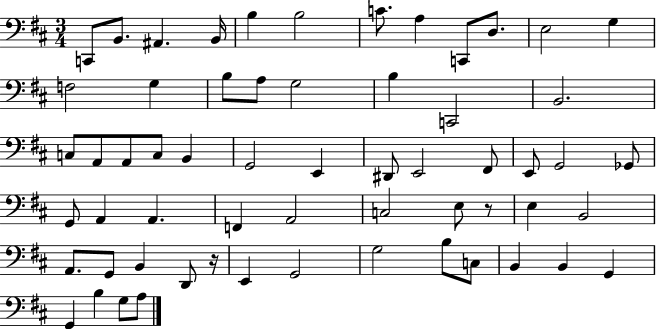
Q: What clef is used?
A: bass